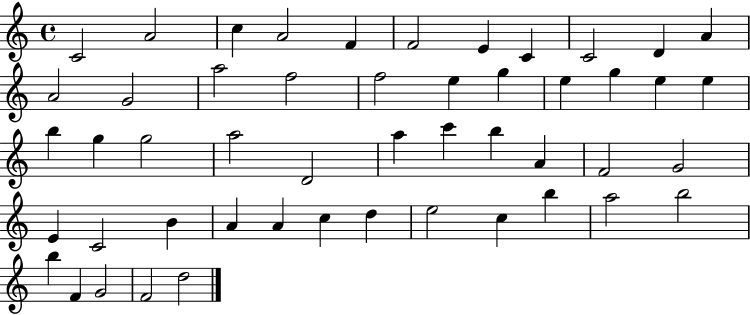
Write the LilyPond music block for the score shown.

{
  \clef treble
  \time 4/4
  \defaultTimeSignature
  \key c \major
  c'2 a'2 | c''4 a'2 f'4 | f'2 e'4 c'4 | c'2 d'4 a'4 | \break a'2 g'2 | a''2 f''2 | f''2 e''4 g''4 | e''4 g''4 e''4 e''4 | \break b''4 g''4 g''2 | a''2 d'2 | a''4 c'''4 b''4 a'4 | f'2 g'2 | \break e'4 c'2 b'4 | a'4 a'4 c''4 d''4 | e''2 c''4 b''4 | a''2 b''2 | \break b''4 f'4 g'2 | f'2 d''2 | \bar "|."
}